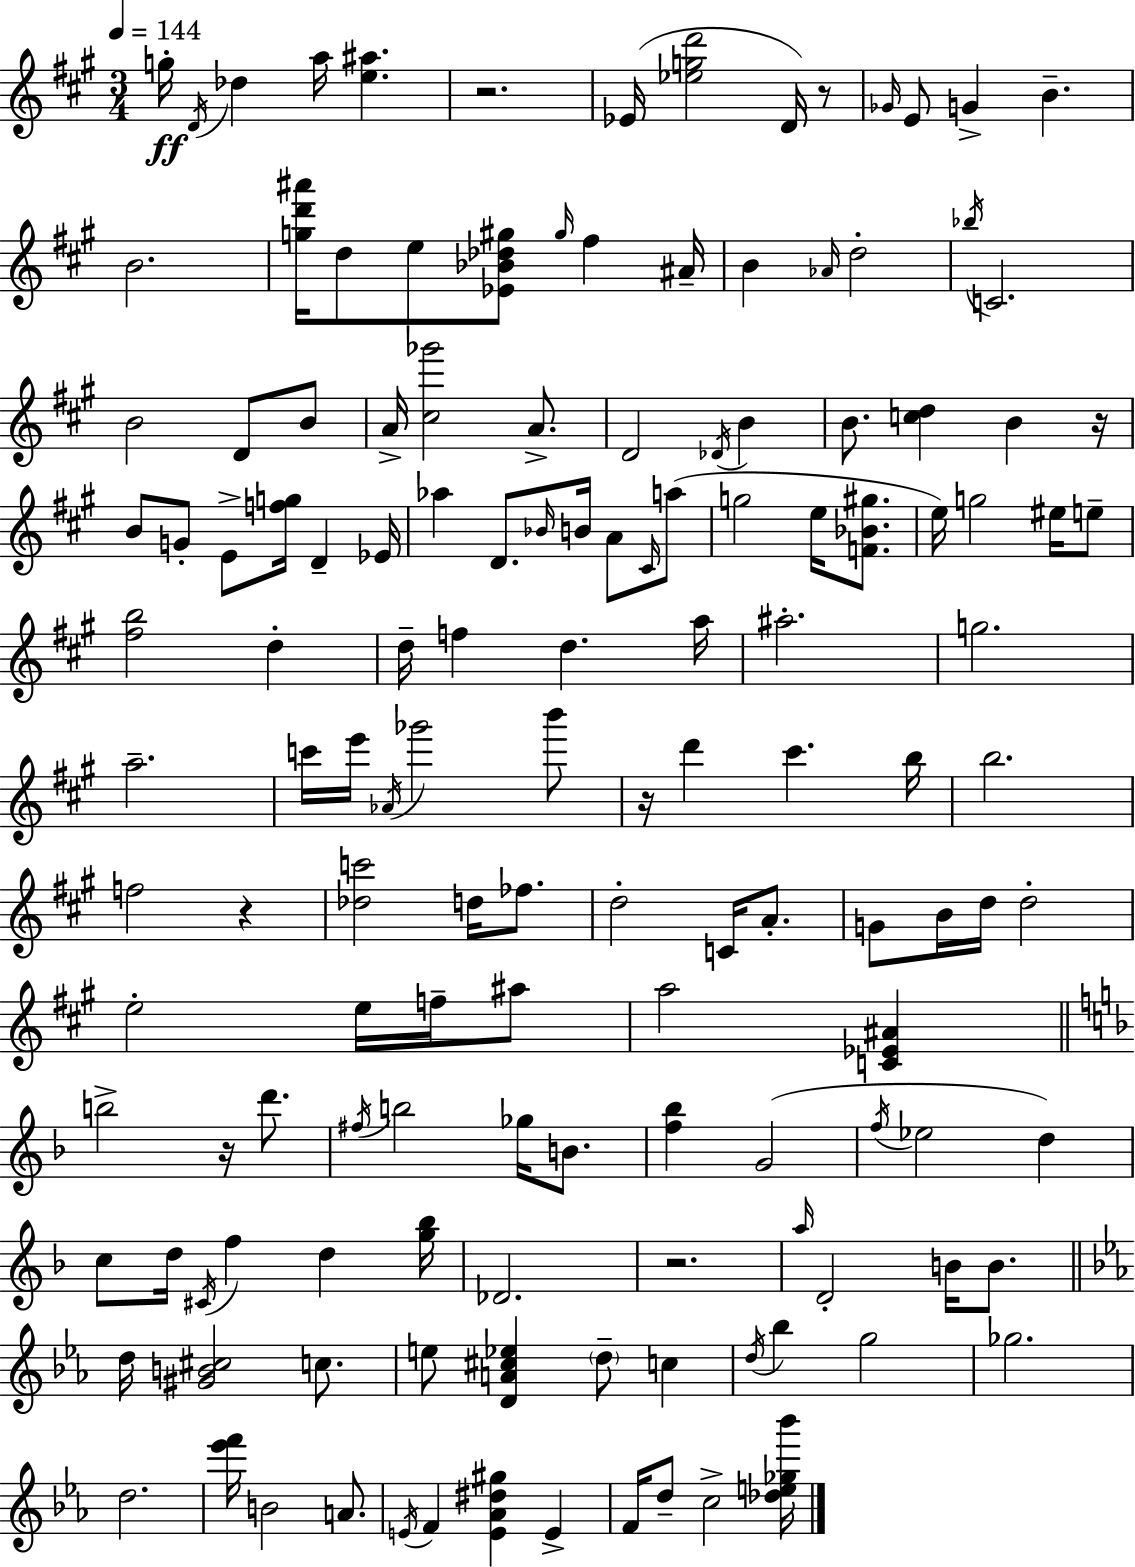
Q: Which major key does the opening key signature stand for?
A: A major